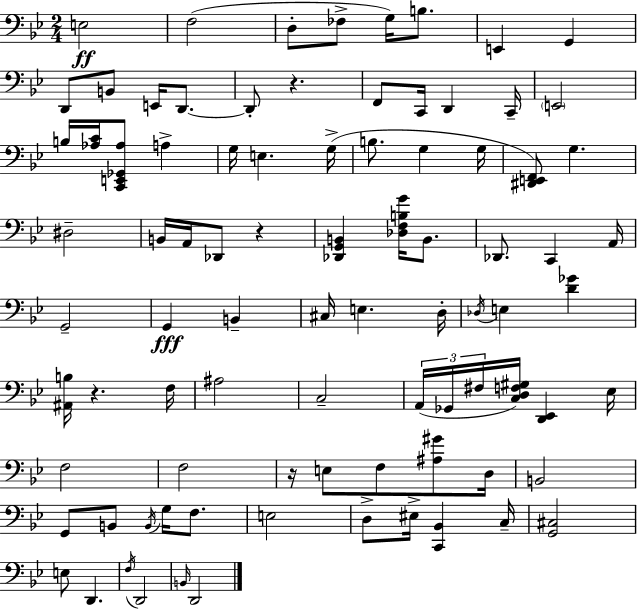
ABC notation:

X:1
T:
M:2/4
L:1/8
K:Bb clef=bass
!ff!=E,4 | (F,4 | .D, !accent!_F, G,/2) =B,3/2 | =E,,2 G,,2 |
D,, =B,, =E,,/2 D,,3/2- | .D,, z3 | F,, C,,/2 D,,2 !tenuto!C,,/2 | =E,,4 |
=B,/2 [_A,C]/2 [C,,=E,,_G,,_A,] !accent!=A,2 | G,/2 =E,3 (!accent!G,/2 | =B,3/2 G,2 G,/2 | [^D,,=E,,F,,]) G,3 |
!tenuto!^D,4 | =B,,/2 A,,/2 _D,, z2 | [_D,,G,,=B,,]2 [_D,F,=B,G]/2 =B,,3/2 | _D,,3/2 C,,2 A,,/2 |
!tenuto!G,,4 | !fff!G,,2 !tenuto!=B,,2 | ^C,/2 =E,3 .D,/2 | {/_D,/2} =E,2 [=D_G]2 |
[^A,,=B,]/2 z3 F,/2 | ^A,4 | !tenuto!C,4 | (3(A,,/2 _G,,/2 ^F,/2 [C,D,=F,^G,]/2) [D,,E,,]2 E,/2 |
F,4 | F,4 | z/2 =E, F, [^A,^G] D,/2 | =B,,4 |
G,, =B,, {/=B,,/2} G,/2 F,3/2 | =E,4 | !accent!D, !accent!^E,/2 [C,,B,,]2 !tenuto!C,/2 | [G,,^C,]4 |
=E, D,,3 | {/F,/2} D,,4 | {=B,,/2} D,,4 |]